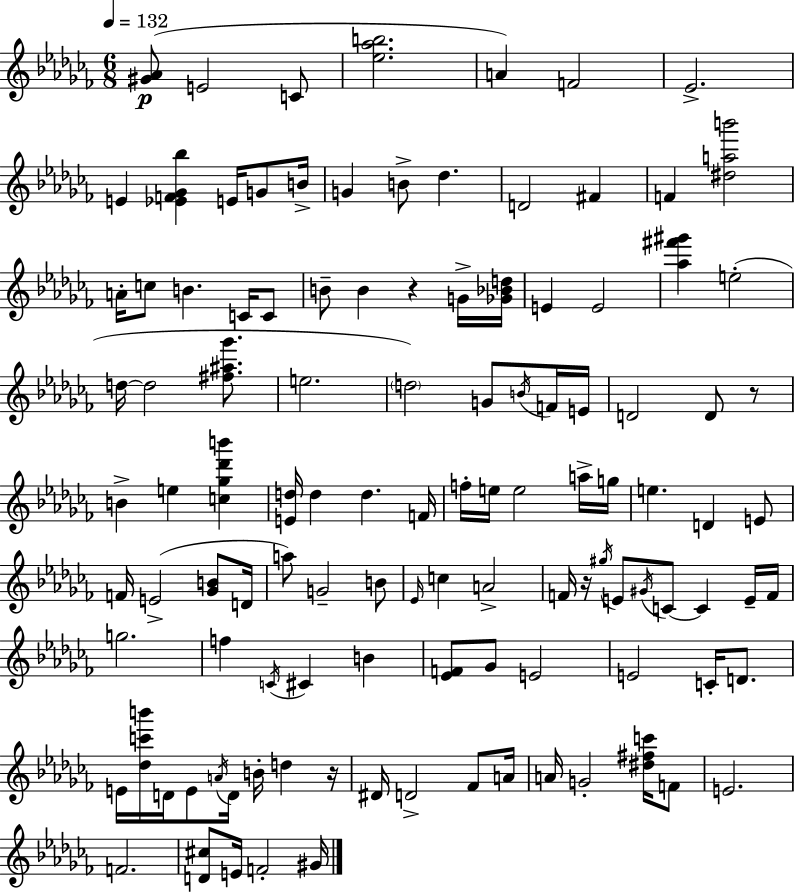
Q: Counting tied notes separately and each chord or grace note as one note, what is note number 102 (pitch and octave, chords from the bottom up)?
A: [D#5,F#5,C6]